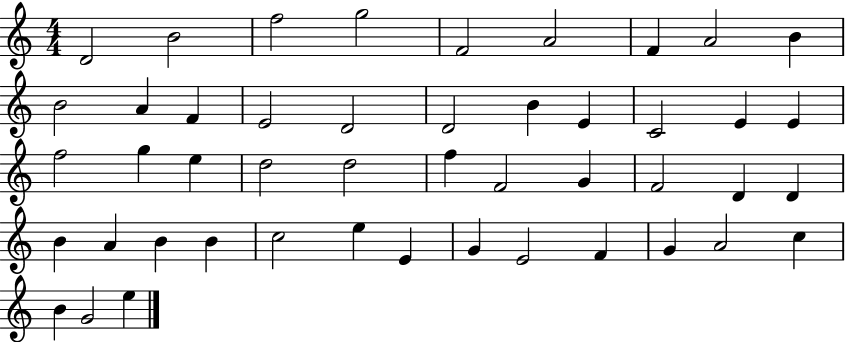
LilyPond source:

{
  \clef treble
  \numericTimeSignature
  \time 4/4
  \key c \major
  d'2 b'2 | f''2 g''2 | f'2 a'2 | f'4 a'2 b'4 | \break b'2 a'4 f'4 | e'2 d'2 | d'2 b'4 e'4 | c'2 e'4 e'4 | \break f''2 g''4 e''4 | d''2 d''2 | f''4 f'2 g'4 | f'2 d'4 d'4 | \break b'4 a'4 b'4 b'4 | c''2 e''4 e'4 | g'4 e'2 f'4 | g'4 a'2 c''4 | \break b'4 g'2 e''4 | \bar "|."
}